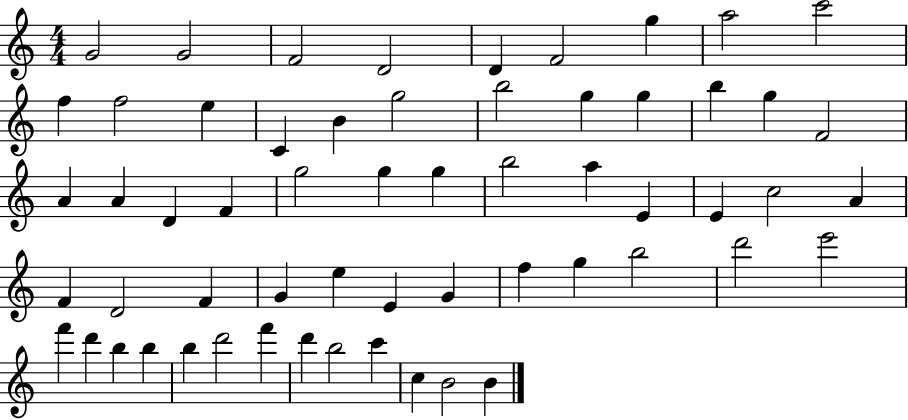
X:1
T:
M:4/4
L:1/8
K:C
G4 G4 | F4 D4 | D2 F4 g2 | a4 c'4 |
f2 f4 e2 | C2 B2 g4 | b4 g2 g2 | b2 g2 F4 |
A2 A2 D2 F2 | g4 g2 g2 | b4 a2 E2 | E2 c4 A2 |
F2 D4 F2 | G2 e2 E2 G2 | f2 g2 b4 | d'4 e'4 |
f'2 d'2 b2 b2 | b2 d'4 f'2 | d'2 b4 c'2 | c2 B4 B2 |]